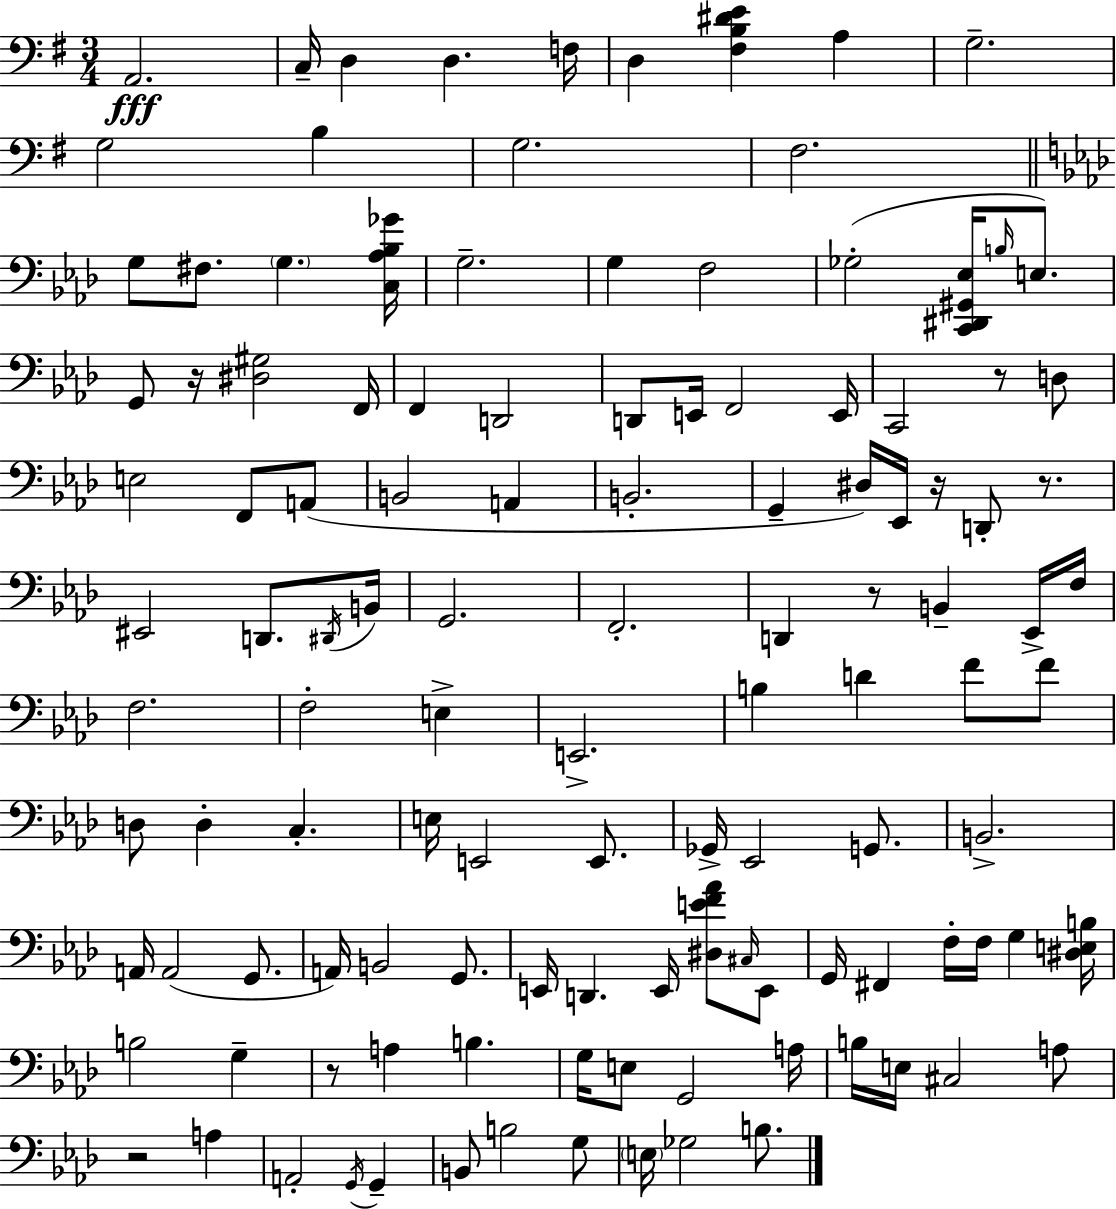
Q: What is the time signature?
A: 3/4